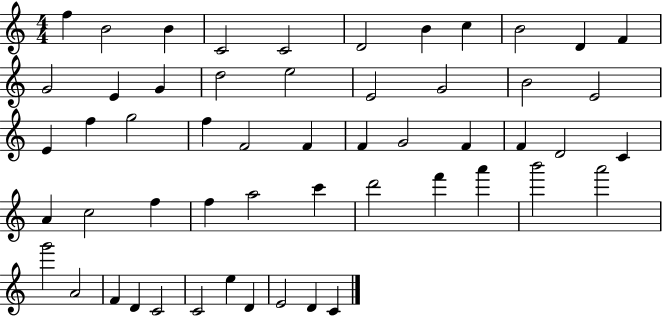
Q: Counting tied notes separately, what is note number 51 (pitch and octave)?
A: D4